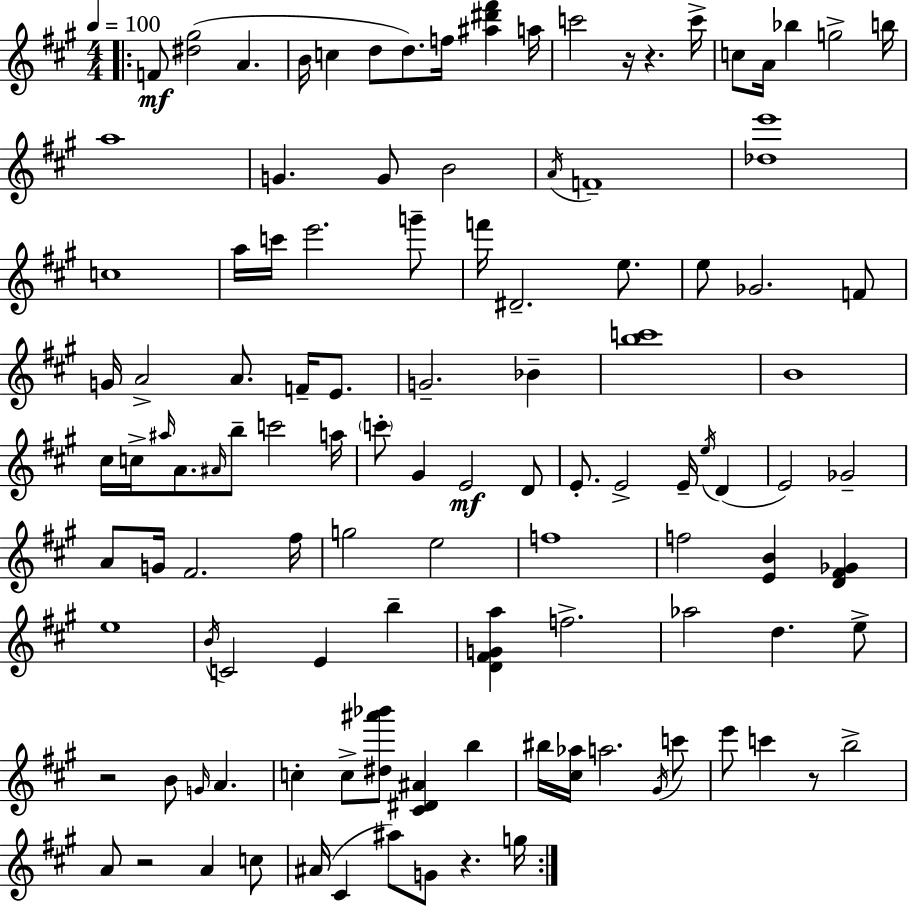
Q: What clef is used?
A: treble